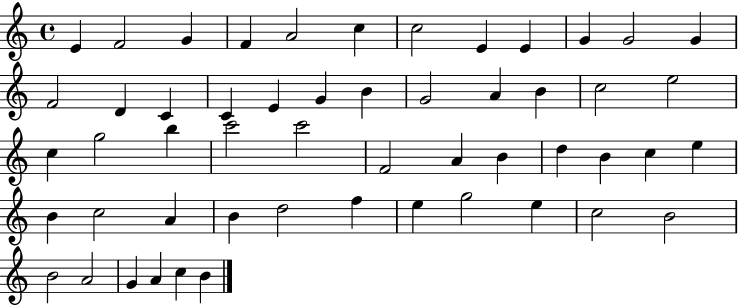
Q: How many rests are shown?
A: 0